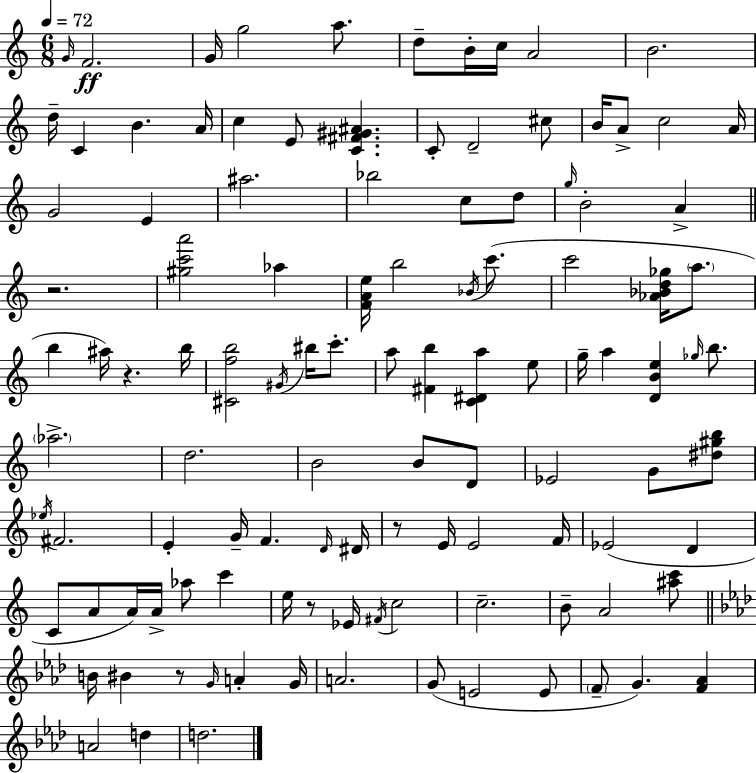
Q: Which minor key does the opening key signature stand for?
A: A minor